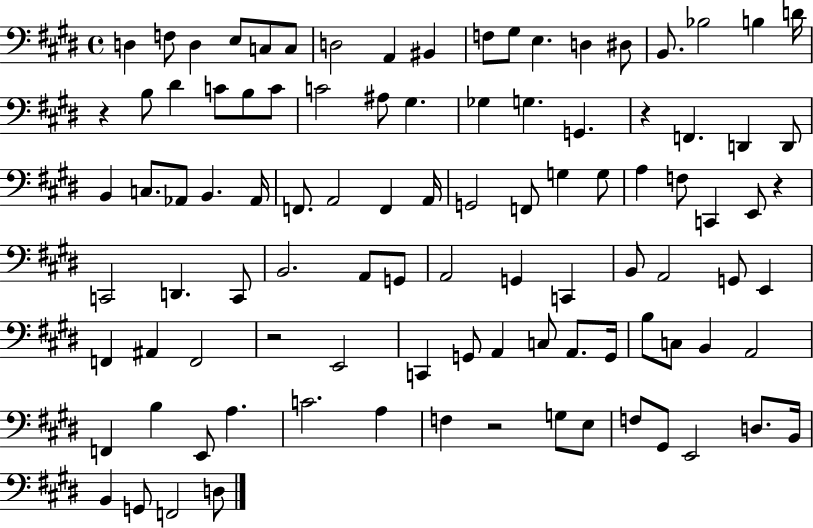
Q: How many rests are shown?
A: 5